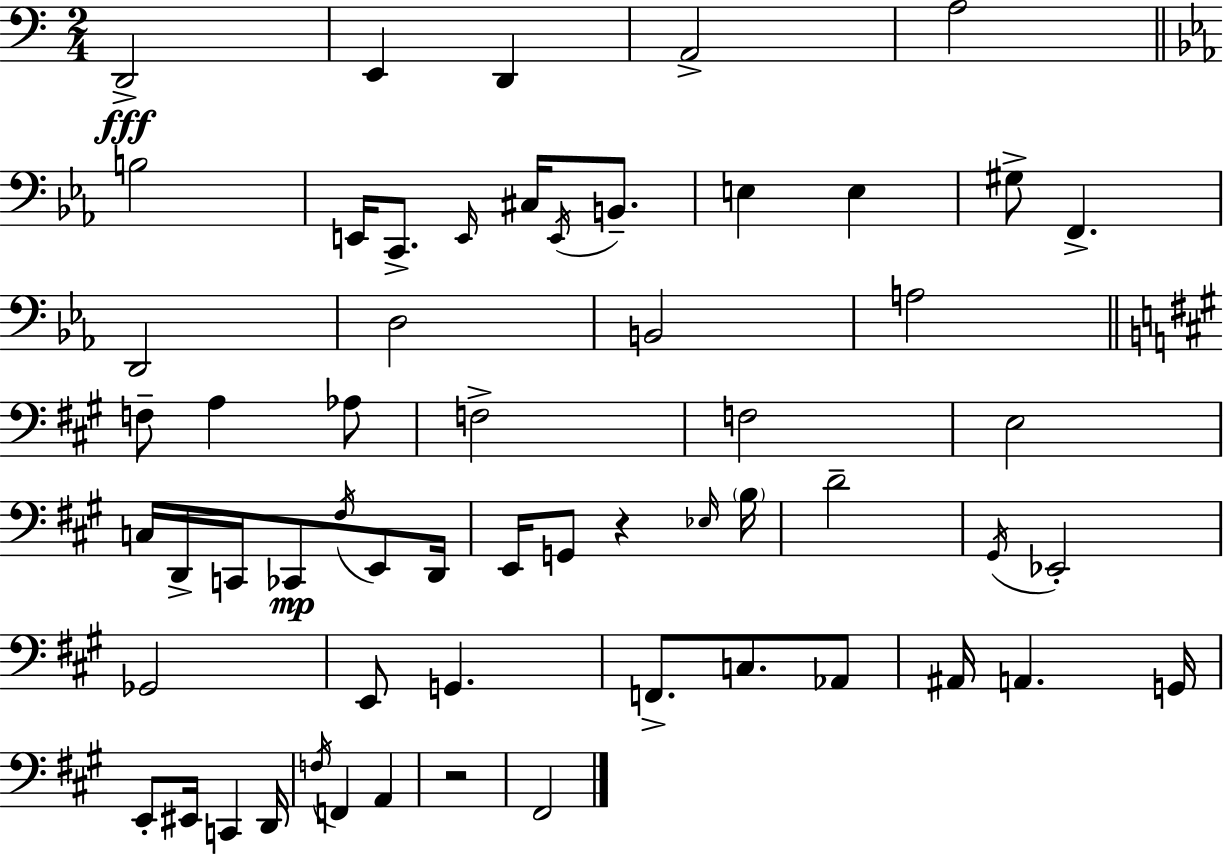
{
  \clef bass
  \numericTimeSignature
  \time 2/4
  \key c \major
  d,2->\fff | e,4 d,4 | a,2-> | a2 | \break \bar "||" \break \key ees \major b2 | e,16 c,8.-> \grace { e,16 } cis16 \acciaccatura { e,16 } b,8.-- | e4 e4 | gis8-> f,4.-> | \break d,2 | d2 | b,2 | a2 | \break \bar "||" \break \key a \major f8-- a4 aes8 | f2-> | f2 | e2 | \break c16 d,16-> c,16 ces,8\mp \acciaccatura { fis16 } e,8 d,16 | e,16 g,8 r4 \grace { ees16 } \parenthesize b16 | d'2-- | \acciaccatura { gis,16 } ees,2-. | \break ges,2 | e,8 g,4. | f,8.-> c8. aes,8 | ais,16 a,4. g,16 | \break e,8-. eis,16 c,4 d,16 | \acciaccatura { f16 } f,4 a,4 | r2 | fis,2 | \break \bar "|."
}